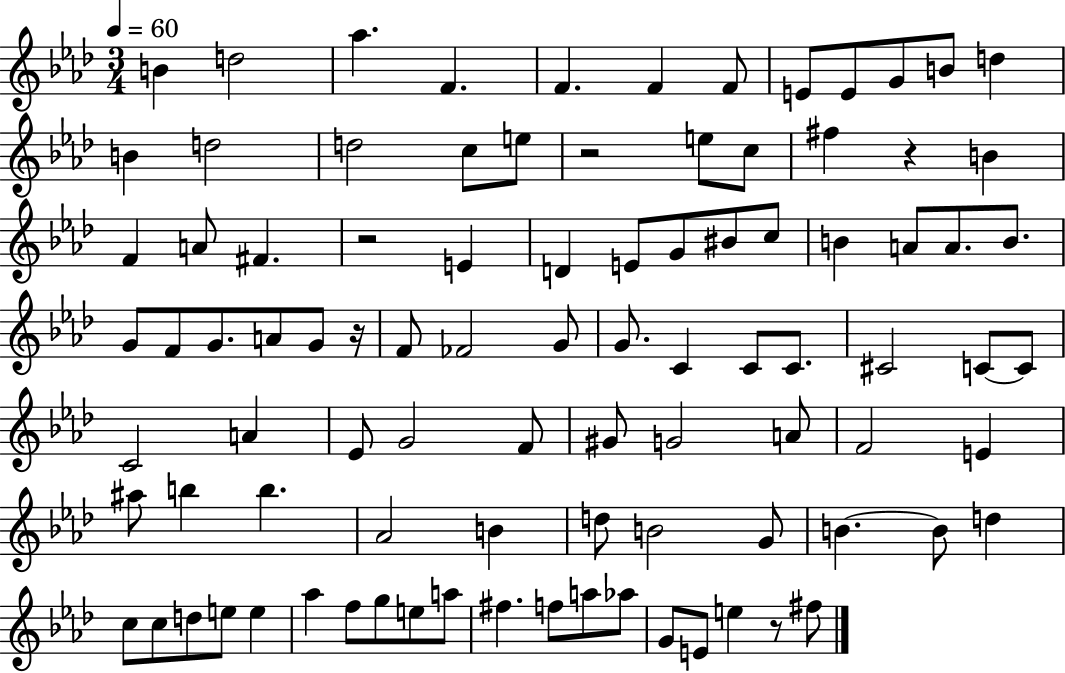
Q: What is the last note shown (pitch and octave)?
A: F#5